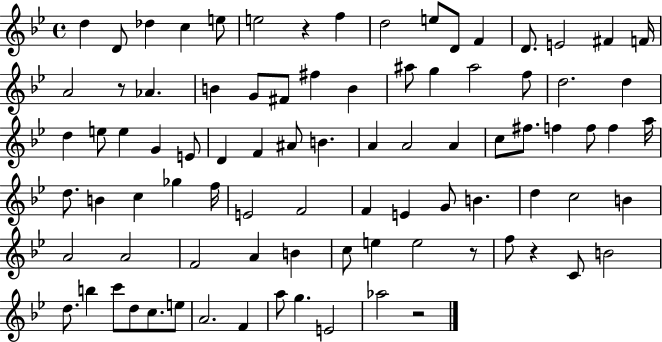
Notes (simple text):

D5/q D4/e Db5/q C5/q E5/e E5/h R/q F5/q D5/h E5/e D4/e F4/q D4/e. E4/h F#4/q F4/s A4/h R/e Ab4/q. B4/q G4/e F#4/e F#5/q B4/q A#5/e G5/q A#5/h F5/e D5/h. D5/q D5/q E5/e E5/q G4/q E4/e D4/q F4/q A#4/e B4/q. A4/q A4/h A4/q C5/e F#5/e. F5/q F5/e F5/q A5/s D5/e. B4/q C5/q Gb5/q F5/s E4/h F4/h F4/q E4/q G4/e B4/q. D5/q C5/h B4/q A4/h A4/h F4/h A4/q B4/q C5/e E5/q E5/h R/e F5/e R/q C4/e B4/h D5/e. B5/q C6/e D5/e C5/e. E5/e A4/h. F4/q A5/e G5/q. E4/h Ab5/h R/h